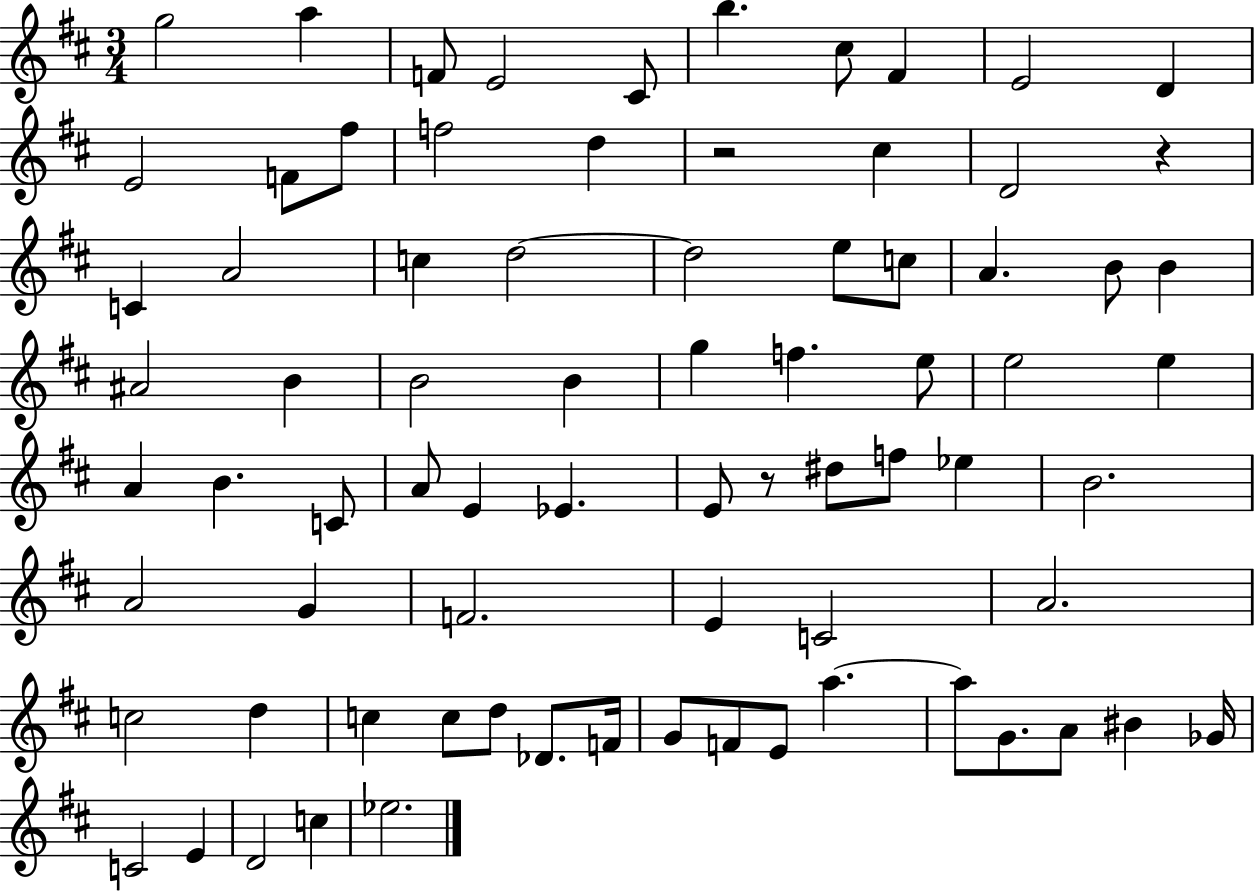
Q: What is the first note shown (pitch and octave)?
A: G5